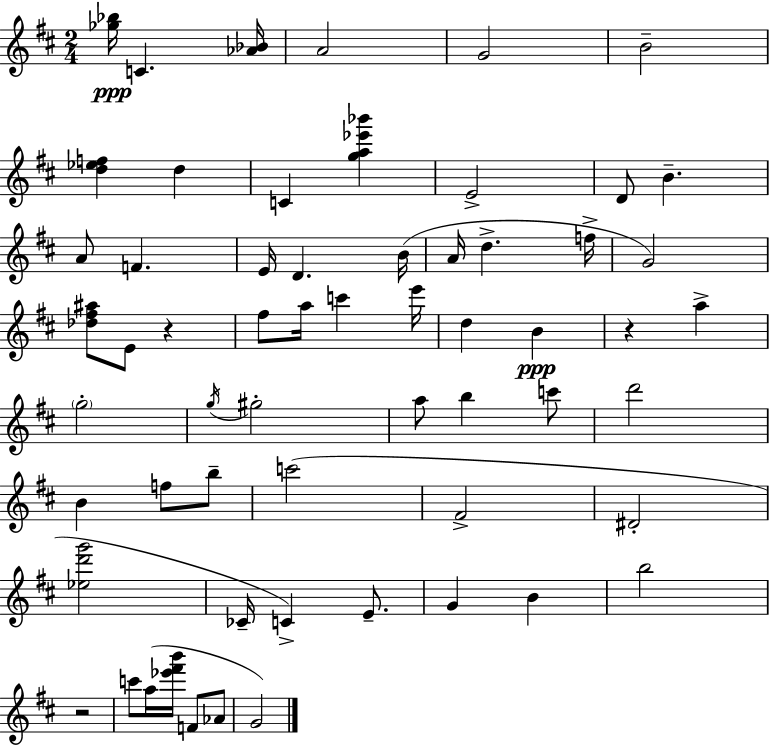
[Gb5,Bb5]/s C4/q. [Ab4,Bb4]/s A4/h G4/h B4/h [D5,Eb5,F5]/q D5/q C4/q [G5,A5,Eb6,Bb6]/q E4/h D4/e B4/q. A4/e F4/q. E4/s D4/q. B4/s A4/s D5/q. F5/s G4/h [Db5,F#5,A#5]/e E4/e R/q F#5/e A5/s C6/q E6/s D5/q B4/q R/q A5/q G5/h {G5/s} G#5/h A5/e B5/q C6/e D6/h B4/q F5/e B5/e C6/h F#4/h D#4/h [Eb5,D6,G6]/h Cb4/s C4/q E4/e. G4/q B4/q B5/h R/h C6/e A5/s [Eb6,F#6,B6]/s F4/e Ab4/e G4/h